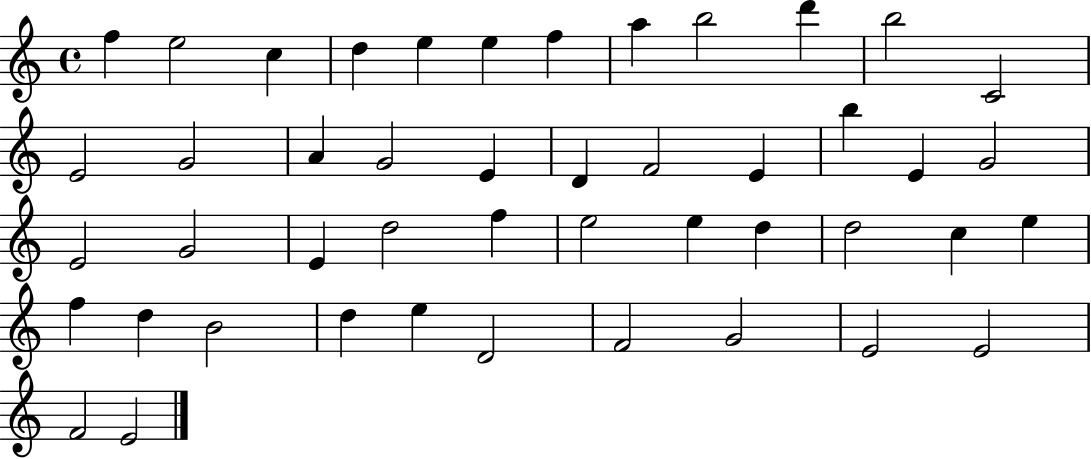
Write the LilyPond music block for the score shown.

{
  \clef treble
  \time 4/4
  \defaultTimeSignature
  \key c \major
  f''4 e''2 c''4 | d''4 e''4 e''4 f''4 | a''4 b''2 d'''4 | b''2 c'2 | \break e'2 g'2 | a'4 g'2 e'4 | d'4 f'2 e'4 | b''4 e'4 g'2 | \break e'2 g'2 | e'4 d''2 f''4 | e''2 e''4 d''4 | d''2 c''4 e''4 | \break f''4 d''4 b'2 | d''4 e''4 d'2 | f'2 g'2 | e'2 e'2 | \break f'2 e'2 | \bar "|."
}